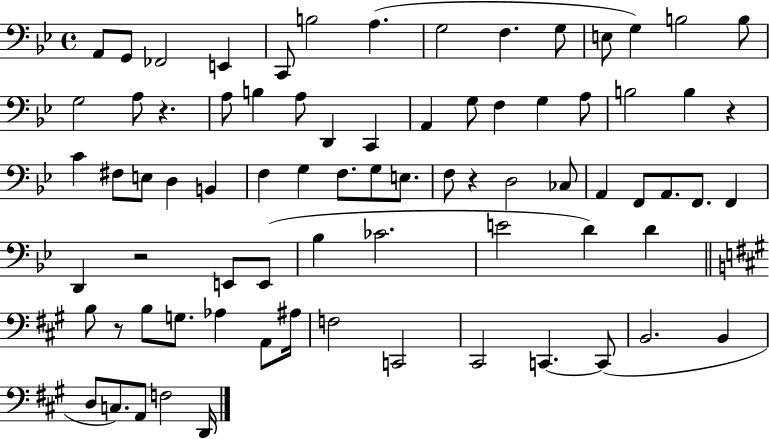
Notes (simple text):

A2/e G2/e Fb2/h E2/q C2/e B3/h A3/q. G3/h F3/q. G3/e E3/e G3/q B3/h B3/e G3/h A3/e R/q. A3/e B3/q A3/e D2/q C2/q A2/q G3/e F3/q G3/q A3/e B3/h B3/q R/q C4/q F#3/e E3/e D3/q B2/q F3/q G3/q F3/e. G3/e E3/e. F3/e R/q D3/h Cb3/e A2/q F2/e A2/e. F2/e. F2/q D2/q R/h E2/e E2/e Bb3/q Cb4/h. E4/h D4/q D4/q B3/e R/e B3/e G3/e. Ab3/q A2/e A#3/s F3/h C2/h C#2/h C2/q. C2/e B2/h. B2/q D3/e C3/e. A2/e F3/h D2/s